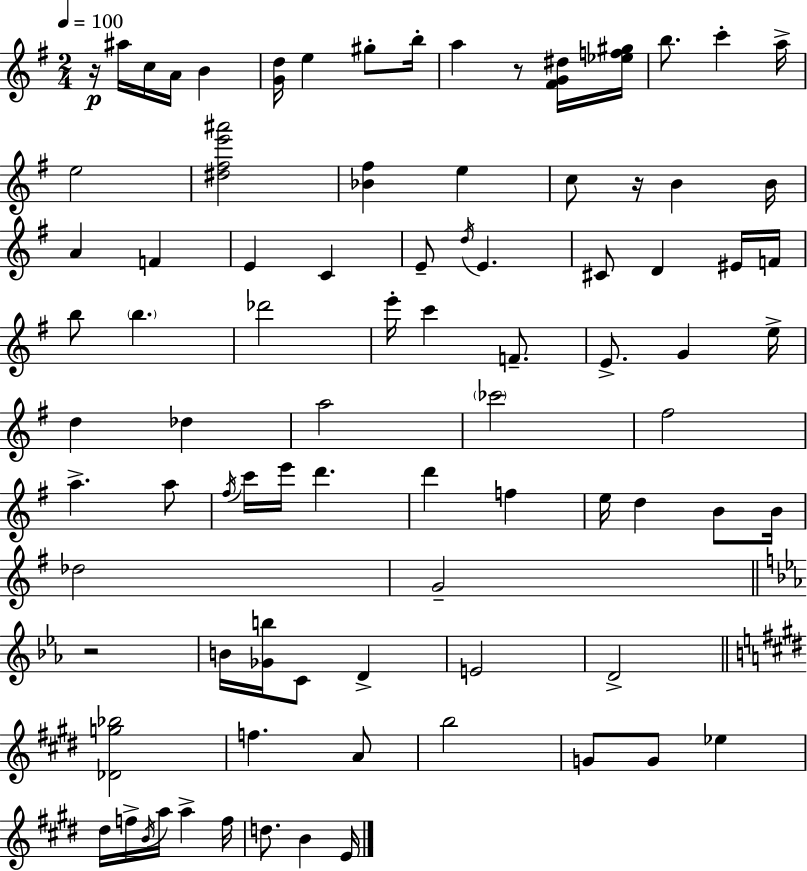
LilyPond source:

{
  \clef treble
  \numericTimeSignature
  \time 2/4
  \key g \major
  \tempo 4 = 100
  r16\p ais''16 c''16 a'16 b'4 | <g' d''>16 e''4 gis''8-. b''16-. | a''4 r8 <fis' g' dis''>16 <ees'' f'' gis''>16 | b''8. c'''4-. a''16-> | \break e''2 | <dis'' fis'' e''' ais'''>2 | <bes' fis''>4 e''4 | c''8 r16 b'4 b'16 | \break a'4 f'4 | e'4 c'4 | e'8-- \acciaccatura { d''16 } e'4. | cis'8 d'4 eis'16 f'16 | \break b''8 \parenthesize b''4. | des'''2 | e'''16-. c'''4 f'8.-- | e'8.-> g'4 e''16-> | \break d''4 des''4 | a''2 | \parenthesize ces'''2 | fis''2 | \break a''4.-> a''8 | \acciaccatura { fis''16 } c'''16 e'''16 d'''4. | d'''4 f''4 | e''16 d''4 b'8 b'16 | \break des''2 | g'2-- | \bar "||" \break \key ees \major r2 | b'16 <ges' b''>16 c'8 d'4-> | e'2 | d'2-> | \break \bar "||" \break \key e \major <des' g'' bes''>2 | f''4. a'8 | b''2 | g'8 g'8 ees''4 | \break dis''16 f''16-> \acciaccatura { b'16 } a''16 a''4-> f''16 | d''8. b'4 e'16 | \bar "|."
}